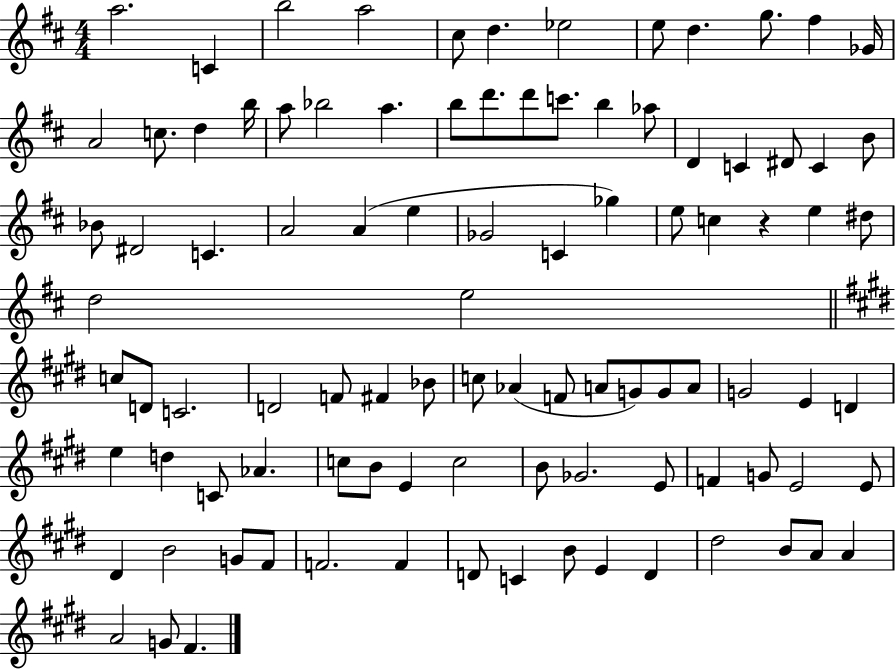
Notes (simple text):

A5/h. C4/q B5/h A5/h C#5/e D5/q. Eb5/h E5/e D5/q. G5/e. F#5/q Gb4/s A4/h C5/e. D5/q B5/s A5/e Bb5/h A5/q. B5/e D6/e. D6/e C6/e. B5/q Ab5/e D4/q C4/q D#4/e C4/q B4/e Bb4/e D#4/h C4/q. A4/h A4/q E5/q Gb4/h C4/q Gb5/q E5/e C5/q R/q E5/q D#5/e D5/h E5/h C5/e D4/e C4/h. D4/h F4/e F#4/q Bb4/e C5/e Ab4/q F4/e A4/e G4/e G4/e A4/e G4/h E4/q D4/q E5/q D5/q C4/e Ab4/q. C5/e B4/e E4/q C5/h B4/e Gb4/h. E4/e F4/q G4/e E4/h E4/e D#4/q B4/h G4/e F#4/e F4/h. F4/q D4/e C4/q B4/e E4/q D4/q D#5/h B4/e A4/e A4/q A4/h G4/e F#4/q.